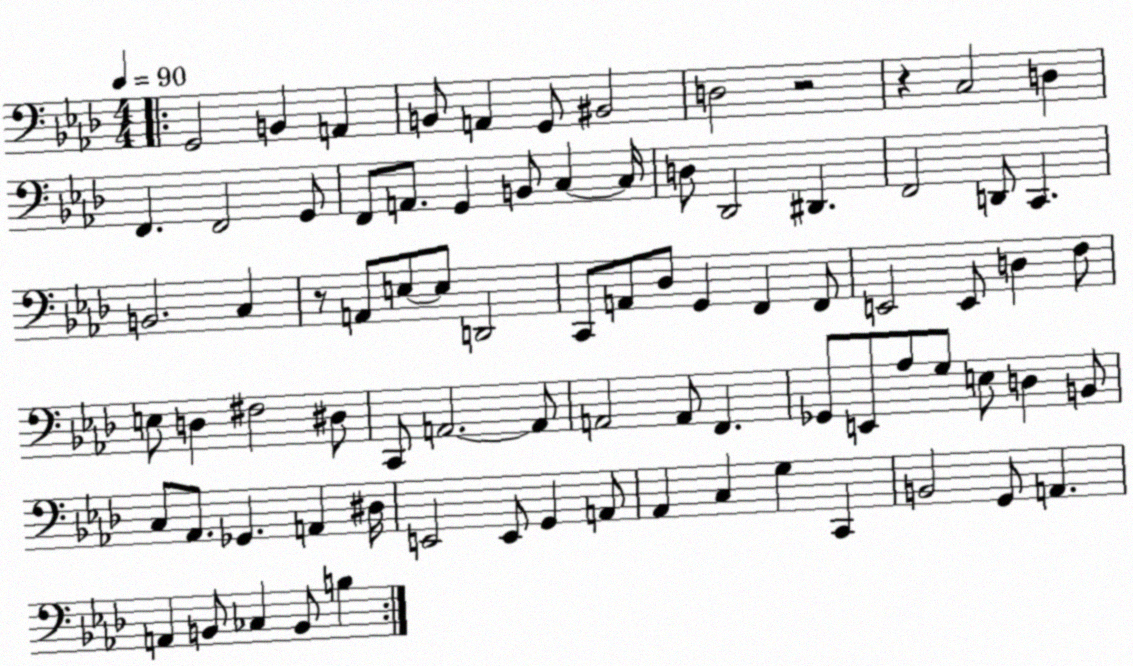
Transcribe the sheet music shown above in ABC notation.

X:1
T:
M:4/4
L:1/8
Q:1/4=90
K:Ab clef=bass
|: G,,4 =B,,2 =A,,2 | =B,, =A,,2 G,, ^B,,4 | =D,4 z4 | z2 C,4 =D,2 |
F,,3 F,,4 G,, | F,, =A,,3/2 G,,2 =B,, C,2- C,/2 | =D, _D,,4 ^D,,3 | F,,4 =D,, C,,3 |
=B,,6 C,2 | z =A,, =E,- =E, =D,,4 | C,, =A,, D, G,,2 F,,2 F,, | =E,,4 =E,, =D,2 F, |
=E, =D,2 ^F,4 ^D, | C,, =A,,6- =A,, | =A,,4 =A,, F,,3 | _G,, =E,, A, =G, =E, =D,2 =B,, |
C, A,,3/2 _G,,3 =A,,2 ^D,/2 | =E,,4 =E,, G,,2 =A,, | A,,2 C,2 G,2 C,,2 | =B,,4 G,, =A,,3 |
=A,,2 =B,, _C,2 =B,, =B,2 :|